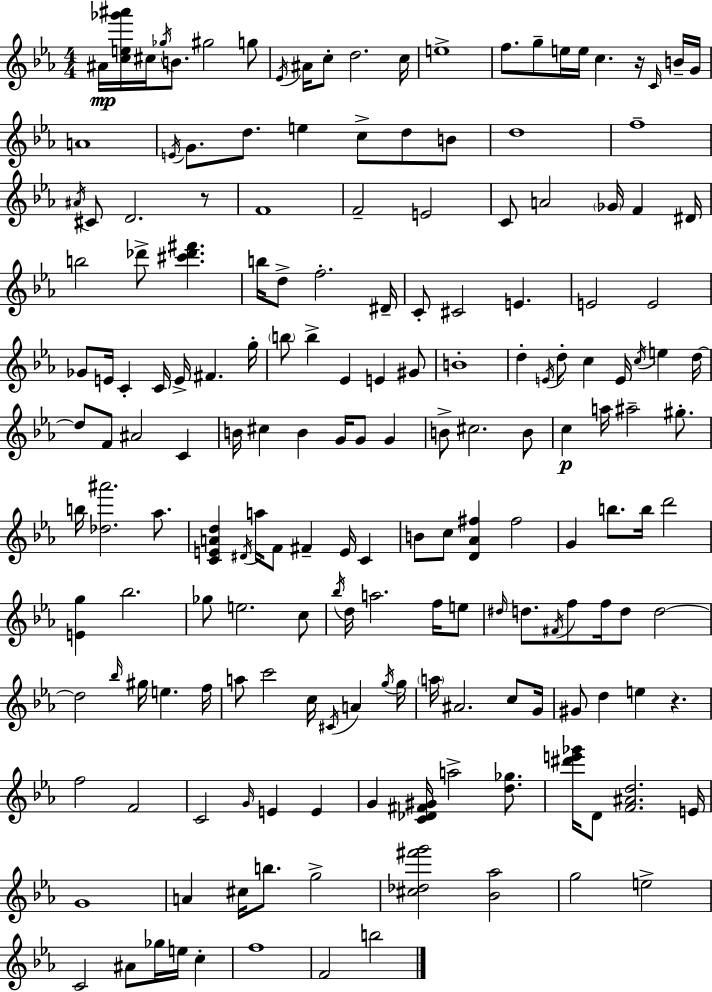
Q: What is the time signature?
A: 4/4